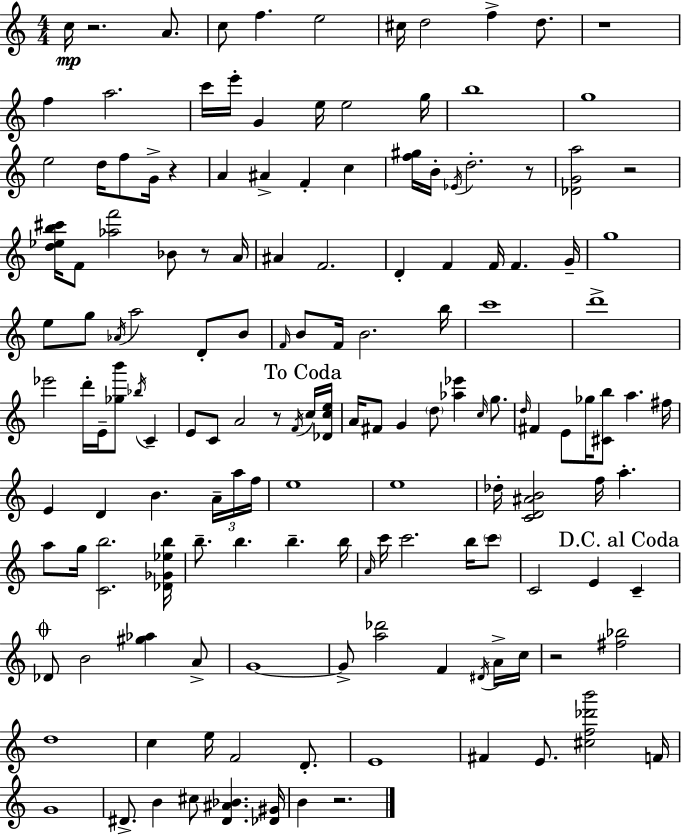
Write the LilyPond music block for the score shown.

{
  \clef treble
  \numericTimeSignature
  \time 4/4
  \key c \major
  c''16\mp r2. a'8. | c''8 f''4. e''2 | cis''16 d''2 f''4-> d''8. | r1 | \break f''4 a''2. | c'''16 e'''16-. g'4 e''16 e''2 g''16 | b''1 | g''1 | \break e''2 d''16 f''8 g'16-> r4 | a'4 ais'4-> f'4-. c''4 | <f'' gis''>16 b'16-. \acciaccatura { ees'16 } d''2.-. r8 | <des' g' a''>2 r2 | \break <d'' ees'' b'' cis'''>16 f'8 <aes'' f'''>2 bes'8 r8 a'16 | ais'4 f'2. | d'4-. f'4 f'16 f'4. g'16-- | g''1 | \break e''8 g''8 \acciaccatura { aes'16 } a''2 d'8-. b'8 | \grace { f'16 } b'8 f'16 b'2. b''16 | c'''1 | d'''1-> | \break ees'''2 d'''16-. e'16-- <ges'' b'''>8 \acciaccatura { bes''16 } c'4-- | e'8 c'8 a'2 r8 \acciaccatura { f'16 } c''16 <des' c'' e''>16 | \once \override Score.RehearsalMark.break-visibility = #begin-of-line-invisible \once \override Score.RehearsalMark.self-alignment-X = #RIGHT \mark "To Coda" a'16 fis'8 g'4 \parenthesize d''8 <aes'' ees'''>4 \grace { c''16 } g''8. | \grace { d''16 } fis'4 e'8 ges''16 <cis' b''>8 a''4. fis''16 | \break e'4 d'4 b'4. \tuplet 3/2 { a'16-- a''16 f''16 } | e''1 | e''1 | des''16-. <c' d' ais' b'>2 f''16 a''4.-. | \break a''8 g''16 <c' b''>2. <des' ges' ees'' b''>16 | b''8.-- b''4. b''4.-- b''16 | \grace { a'16 } c'''16 c'''2. b''16 \parenthesize c'''8 | c'2 e'4 c'4-- | \break \once \override Score.RehearsalMark.break-visibility = #begin-of-line-invisible \once \override Score.RehearsalMark.self-alignment-X = #RIGHT \mark "D.C. al Coda" <>^\markup { \musicglyph "scripts.coda" } des'8 b'2 <gis'' aes''>4 a'8-> | g'1~ | g'8-> <a'' des'''>2 f'4 \acciaccatura { dis'16 } a'16-> c''16 | r2 <fis'' bes''>2 | \break d''1 | c''4 e''16 f'2 d'8.-. | e'1 | fis'4 e'8. <cis'' f'' des''' b'''>2 f'16 | \break g'1 | dis'8.-> b'4 cis''8 <dis' ais' bes'>4. <des' gis'>16 | b'4 r2. | \bar "|."
}